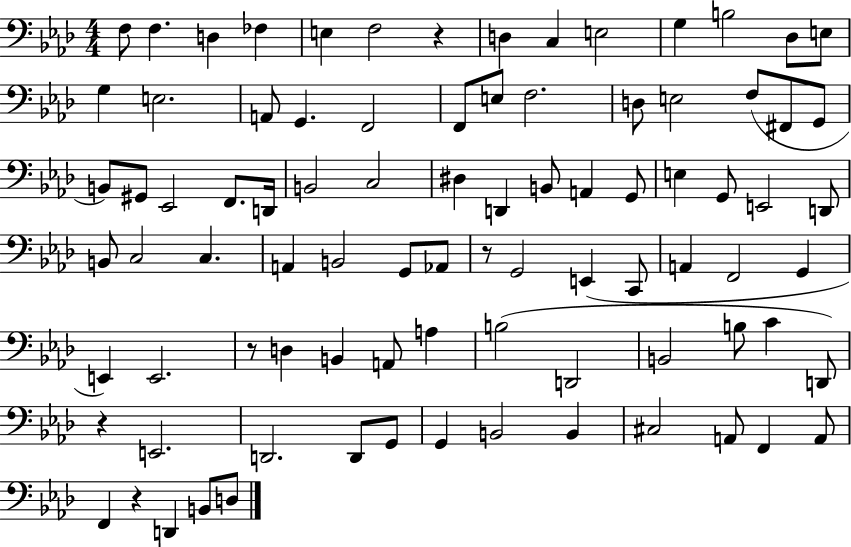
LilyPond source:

{
  \clef bass
  \numericTimeSignature
  \time 4/4
  \key aes \major
  f8 f4. d4 fes4 | e4 f2 r4 | d4 c4 e2 | g4 b2 des8 e8 | \break g4 e2. | a,8 g,4. f,2 | f,8 e8 f2. | d8 e2 f8( fis,8 g,8 | \break b,8) gis,8 ees,2 f,8. d,16 | b,2 c2 | dis4 d,4 b,8 a,4 g,8 | e4 g,8 e,2 d,8 | \break b,8 c2 c4. | a,4 b,2 g,8 aes,8 | r8 g,2 e,4( c,8 | a,4 f,2 g,4 | \break e,4) e,2. | r8 d4 b,4 a,8 a4 | b2( d,2 | b,2 b8 c'4 d,8) | \break r4 e,2. | d,2. d,8 g,8 | g,4 b,2 b,4 | cis2 a,8 f,4 a,8 | \break f,4 r4 d,4 b,8 d8 | \bar "|."
}